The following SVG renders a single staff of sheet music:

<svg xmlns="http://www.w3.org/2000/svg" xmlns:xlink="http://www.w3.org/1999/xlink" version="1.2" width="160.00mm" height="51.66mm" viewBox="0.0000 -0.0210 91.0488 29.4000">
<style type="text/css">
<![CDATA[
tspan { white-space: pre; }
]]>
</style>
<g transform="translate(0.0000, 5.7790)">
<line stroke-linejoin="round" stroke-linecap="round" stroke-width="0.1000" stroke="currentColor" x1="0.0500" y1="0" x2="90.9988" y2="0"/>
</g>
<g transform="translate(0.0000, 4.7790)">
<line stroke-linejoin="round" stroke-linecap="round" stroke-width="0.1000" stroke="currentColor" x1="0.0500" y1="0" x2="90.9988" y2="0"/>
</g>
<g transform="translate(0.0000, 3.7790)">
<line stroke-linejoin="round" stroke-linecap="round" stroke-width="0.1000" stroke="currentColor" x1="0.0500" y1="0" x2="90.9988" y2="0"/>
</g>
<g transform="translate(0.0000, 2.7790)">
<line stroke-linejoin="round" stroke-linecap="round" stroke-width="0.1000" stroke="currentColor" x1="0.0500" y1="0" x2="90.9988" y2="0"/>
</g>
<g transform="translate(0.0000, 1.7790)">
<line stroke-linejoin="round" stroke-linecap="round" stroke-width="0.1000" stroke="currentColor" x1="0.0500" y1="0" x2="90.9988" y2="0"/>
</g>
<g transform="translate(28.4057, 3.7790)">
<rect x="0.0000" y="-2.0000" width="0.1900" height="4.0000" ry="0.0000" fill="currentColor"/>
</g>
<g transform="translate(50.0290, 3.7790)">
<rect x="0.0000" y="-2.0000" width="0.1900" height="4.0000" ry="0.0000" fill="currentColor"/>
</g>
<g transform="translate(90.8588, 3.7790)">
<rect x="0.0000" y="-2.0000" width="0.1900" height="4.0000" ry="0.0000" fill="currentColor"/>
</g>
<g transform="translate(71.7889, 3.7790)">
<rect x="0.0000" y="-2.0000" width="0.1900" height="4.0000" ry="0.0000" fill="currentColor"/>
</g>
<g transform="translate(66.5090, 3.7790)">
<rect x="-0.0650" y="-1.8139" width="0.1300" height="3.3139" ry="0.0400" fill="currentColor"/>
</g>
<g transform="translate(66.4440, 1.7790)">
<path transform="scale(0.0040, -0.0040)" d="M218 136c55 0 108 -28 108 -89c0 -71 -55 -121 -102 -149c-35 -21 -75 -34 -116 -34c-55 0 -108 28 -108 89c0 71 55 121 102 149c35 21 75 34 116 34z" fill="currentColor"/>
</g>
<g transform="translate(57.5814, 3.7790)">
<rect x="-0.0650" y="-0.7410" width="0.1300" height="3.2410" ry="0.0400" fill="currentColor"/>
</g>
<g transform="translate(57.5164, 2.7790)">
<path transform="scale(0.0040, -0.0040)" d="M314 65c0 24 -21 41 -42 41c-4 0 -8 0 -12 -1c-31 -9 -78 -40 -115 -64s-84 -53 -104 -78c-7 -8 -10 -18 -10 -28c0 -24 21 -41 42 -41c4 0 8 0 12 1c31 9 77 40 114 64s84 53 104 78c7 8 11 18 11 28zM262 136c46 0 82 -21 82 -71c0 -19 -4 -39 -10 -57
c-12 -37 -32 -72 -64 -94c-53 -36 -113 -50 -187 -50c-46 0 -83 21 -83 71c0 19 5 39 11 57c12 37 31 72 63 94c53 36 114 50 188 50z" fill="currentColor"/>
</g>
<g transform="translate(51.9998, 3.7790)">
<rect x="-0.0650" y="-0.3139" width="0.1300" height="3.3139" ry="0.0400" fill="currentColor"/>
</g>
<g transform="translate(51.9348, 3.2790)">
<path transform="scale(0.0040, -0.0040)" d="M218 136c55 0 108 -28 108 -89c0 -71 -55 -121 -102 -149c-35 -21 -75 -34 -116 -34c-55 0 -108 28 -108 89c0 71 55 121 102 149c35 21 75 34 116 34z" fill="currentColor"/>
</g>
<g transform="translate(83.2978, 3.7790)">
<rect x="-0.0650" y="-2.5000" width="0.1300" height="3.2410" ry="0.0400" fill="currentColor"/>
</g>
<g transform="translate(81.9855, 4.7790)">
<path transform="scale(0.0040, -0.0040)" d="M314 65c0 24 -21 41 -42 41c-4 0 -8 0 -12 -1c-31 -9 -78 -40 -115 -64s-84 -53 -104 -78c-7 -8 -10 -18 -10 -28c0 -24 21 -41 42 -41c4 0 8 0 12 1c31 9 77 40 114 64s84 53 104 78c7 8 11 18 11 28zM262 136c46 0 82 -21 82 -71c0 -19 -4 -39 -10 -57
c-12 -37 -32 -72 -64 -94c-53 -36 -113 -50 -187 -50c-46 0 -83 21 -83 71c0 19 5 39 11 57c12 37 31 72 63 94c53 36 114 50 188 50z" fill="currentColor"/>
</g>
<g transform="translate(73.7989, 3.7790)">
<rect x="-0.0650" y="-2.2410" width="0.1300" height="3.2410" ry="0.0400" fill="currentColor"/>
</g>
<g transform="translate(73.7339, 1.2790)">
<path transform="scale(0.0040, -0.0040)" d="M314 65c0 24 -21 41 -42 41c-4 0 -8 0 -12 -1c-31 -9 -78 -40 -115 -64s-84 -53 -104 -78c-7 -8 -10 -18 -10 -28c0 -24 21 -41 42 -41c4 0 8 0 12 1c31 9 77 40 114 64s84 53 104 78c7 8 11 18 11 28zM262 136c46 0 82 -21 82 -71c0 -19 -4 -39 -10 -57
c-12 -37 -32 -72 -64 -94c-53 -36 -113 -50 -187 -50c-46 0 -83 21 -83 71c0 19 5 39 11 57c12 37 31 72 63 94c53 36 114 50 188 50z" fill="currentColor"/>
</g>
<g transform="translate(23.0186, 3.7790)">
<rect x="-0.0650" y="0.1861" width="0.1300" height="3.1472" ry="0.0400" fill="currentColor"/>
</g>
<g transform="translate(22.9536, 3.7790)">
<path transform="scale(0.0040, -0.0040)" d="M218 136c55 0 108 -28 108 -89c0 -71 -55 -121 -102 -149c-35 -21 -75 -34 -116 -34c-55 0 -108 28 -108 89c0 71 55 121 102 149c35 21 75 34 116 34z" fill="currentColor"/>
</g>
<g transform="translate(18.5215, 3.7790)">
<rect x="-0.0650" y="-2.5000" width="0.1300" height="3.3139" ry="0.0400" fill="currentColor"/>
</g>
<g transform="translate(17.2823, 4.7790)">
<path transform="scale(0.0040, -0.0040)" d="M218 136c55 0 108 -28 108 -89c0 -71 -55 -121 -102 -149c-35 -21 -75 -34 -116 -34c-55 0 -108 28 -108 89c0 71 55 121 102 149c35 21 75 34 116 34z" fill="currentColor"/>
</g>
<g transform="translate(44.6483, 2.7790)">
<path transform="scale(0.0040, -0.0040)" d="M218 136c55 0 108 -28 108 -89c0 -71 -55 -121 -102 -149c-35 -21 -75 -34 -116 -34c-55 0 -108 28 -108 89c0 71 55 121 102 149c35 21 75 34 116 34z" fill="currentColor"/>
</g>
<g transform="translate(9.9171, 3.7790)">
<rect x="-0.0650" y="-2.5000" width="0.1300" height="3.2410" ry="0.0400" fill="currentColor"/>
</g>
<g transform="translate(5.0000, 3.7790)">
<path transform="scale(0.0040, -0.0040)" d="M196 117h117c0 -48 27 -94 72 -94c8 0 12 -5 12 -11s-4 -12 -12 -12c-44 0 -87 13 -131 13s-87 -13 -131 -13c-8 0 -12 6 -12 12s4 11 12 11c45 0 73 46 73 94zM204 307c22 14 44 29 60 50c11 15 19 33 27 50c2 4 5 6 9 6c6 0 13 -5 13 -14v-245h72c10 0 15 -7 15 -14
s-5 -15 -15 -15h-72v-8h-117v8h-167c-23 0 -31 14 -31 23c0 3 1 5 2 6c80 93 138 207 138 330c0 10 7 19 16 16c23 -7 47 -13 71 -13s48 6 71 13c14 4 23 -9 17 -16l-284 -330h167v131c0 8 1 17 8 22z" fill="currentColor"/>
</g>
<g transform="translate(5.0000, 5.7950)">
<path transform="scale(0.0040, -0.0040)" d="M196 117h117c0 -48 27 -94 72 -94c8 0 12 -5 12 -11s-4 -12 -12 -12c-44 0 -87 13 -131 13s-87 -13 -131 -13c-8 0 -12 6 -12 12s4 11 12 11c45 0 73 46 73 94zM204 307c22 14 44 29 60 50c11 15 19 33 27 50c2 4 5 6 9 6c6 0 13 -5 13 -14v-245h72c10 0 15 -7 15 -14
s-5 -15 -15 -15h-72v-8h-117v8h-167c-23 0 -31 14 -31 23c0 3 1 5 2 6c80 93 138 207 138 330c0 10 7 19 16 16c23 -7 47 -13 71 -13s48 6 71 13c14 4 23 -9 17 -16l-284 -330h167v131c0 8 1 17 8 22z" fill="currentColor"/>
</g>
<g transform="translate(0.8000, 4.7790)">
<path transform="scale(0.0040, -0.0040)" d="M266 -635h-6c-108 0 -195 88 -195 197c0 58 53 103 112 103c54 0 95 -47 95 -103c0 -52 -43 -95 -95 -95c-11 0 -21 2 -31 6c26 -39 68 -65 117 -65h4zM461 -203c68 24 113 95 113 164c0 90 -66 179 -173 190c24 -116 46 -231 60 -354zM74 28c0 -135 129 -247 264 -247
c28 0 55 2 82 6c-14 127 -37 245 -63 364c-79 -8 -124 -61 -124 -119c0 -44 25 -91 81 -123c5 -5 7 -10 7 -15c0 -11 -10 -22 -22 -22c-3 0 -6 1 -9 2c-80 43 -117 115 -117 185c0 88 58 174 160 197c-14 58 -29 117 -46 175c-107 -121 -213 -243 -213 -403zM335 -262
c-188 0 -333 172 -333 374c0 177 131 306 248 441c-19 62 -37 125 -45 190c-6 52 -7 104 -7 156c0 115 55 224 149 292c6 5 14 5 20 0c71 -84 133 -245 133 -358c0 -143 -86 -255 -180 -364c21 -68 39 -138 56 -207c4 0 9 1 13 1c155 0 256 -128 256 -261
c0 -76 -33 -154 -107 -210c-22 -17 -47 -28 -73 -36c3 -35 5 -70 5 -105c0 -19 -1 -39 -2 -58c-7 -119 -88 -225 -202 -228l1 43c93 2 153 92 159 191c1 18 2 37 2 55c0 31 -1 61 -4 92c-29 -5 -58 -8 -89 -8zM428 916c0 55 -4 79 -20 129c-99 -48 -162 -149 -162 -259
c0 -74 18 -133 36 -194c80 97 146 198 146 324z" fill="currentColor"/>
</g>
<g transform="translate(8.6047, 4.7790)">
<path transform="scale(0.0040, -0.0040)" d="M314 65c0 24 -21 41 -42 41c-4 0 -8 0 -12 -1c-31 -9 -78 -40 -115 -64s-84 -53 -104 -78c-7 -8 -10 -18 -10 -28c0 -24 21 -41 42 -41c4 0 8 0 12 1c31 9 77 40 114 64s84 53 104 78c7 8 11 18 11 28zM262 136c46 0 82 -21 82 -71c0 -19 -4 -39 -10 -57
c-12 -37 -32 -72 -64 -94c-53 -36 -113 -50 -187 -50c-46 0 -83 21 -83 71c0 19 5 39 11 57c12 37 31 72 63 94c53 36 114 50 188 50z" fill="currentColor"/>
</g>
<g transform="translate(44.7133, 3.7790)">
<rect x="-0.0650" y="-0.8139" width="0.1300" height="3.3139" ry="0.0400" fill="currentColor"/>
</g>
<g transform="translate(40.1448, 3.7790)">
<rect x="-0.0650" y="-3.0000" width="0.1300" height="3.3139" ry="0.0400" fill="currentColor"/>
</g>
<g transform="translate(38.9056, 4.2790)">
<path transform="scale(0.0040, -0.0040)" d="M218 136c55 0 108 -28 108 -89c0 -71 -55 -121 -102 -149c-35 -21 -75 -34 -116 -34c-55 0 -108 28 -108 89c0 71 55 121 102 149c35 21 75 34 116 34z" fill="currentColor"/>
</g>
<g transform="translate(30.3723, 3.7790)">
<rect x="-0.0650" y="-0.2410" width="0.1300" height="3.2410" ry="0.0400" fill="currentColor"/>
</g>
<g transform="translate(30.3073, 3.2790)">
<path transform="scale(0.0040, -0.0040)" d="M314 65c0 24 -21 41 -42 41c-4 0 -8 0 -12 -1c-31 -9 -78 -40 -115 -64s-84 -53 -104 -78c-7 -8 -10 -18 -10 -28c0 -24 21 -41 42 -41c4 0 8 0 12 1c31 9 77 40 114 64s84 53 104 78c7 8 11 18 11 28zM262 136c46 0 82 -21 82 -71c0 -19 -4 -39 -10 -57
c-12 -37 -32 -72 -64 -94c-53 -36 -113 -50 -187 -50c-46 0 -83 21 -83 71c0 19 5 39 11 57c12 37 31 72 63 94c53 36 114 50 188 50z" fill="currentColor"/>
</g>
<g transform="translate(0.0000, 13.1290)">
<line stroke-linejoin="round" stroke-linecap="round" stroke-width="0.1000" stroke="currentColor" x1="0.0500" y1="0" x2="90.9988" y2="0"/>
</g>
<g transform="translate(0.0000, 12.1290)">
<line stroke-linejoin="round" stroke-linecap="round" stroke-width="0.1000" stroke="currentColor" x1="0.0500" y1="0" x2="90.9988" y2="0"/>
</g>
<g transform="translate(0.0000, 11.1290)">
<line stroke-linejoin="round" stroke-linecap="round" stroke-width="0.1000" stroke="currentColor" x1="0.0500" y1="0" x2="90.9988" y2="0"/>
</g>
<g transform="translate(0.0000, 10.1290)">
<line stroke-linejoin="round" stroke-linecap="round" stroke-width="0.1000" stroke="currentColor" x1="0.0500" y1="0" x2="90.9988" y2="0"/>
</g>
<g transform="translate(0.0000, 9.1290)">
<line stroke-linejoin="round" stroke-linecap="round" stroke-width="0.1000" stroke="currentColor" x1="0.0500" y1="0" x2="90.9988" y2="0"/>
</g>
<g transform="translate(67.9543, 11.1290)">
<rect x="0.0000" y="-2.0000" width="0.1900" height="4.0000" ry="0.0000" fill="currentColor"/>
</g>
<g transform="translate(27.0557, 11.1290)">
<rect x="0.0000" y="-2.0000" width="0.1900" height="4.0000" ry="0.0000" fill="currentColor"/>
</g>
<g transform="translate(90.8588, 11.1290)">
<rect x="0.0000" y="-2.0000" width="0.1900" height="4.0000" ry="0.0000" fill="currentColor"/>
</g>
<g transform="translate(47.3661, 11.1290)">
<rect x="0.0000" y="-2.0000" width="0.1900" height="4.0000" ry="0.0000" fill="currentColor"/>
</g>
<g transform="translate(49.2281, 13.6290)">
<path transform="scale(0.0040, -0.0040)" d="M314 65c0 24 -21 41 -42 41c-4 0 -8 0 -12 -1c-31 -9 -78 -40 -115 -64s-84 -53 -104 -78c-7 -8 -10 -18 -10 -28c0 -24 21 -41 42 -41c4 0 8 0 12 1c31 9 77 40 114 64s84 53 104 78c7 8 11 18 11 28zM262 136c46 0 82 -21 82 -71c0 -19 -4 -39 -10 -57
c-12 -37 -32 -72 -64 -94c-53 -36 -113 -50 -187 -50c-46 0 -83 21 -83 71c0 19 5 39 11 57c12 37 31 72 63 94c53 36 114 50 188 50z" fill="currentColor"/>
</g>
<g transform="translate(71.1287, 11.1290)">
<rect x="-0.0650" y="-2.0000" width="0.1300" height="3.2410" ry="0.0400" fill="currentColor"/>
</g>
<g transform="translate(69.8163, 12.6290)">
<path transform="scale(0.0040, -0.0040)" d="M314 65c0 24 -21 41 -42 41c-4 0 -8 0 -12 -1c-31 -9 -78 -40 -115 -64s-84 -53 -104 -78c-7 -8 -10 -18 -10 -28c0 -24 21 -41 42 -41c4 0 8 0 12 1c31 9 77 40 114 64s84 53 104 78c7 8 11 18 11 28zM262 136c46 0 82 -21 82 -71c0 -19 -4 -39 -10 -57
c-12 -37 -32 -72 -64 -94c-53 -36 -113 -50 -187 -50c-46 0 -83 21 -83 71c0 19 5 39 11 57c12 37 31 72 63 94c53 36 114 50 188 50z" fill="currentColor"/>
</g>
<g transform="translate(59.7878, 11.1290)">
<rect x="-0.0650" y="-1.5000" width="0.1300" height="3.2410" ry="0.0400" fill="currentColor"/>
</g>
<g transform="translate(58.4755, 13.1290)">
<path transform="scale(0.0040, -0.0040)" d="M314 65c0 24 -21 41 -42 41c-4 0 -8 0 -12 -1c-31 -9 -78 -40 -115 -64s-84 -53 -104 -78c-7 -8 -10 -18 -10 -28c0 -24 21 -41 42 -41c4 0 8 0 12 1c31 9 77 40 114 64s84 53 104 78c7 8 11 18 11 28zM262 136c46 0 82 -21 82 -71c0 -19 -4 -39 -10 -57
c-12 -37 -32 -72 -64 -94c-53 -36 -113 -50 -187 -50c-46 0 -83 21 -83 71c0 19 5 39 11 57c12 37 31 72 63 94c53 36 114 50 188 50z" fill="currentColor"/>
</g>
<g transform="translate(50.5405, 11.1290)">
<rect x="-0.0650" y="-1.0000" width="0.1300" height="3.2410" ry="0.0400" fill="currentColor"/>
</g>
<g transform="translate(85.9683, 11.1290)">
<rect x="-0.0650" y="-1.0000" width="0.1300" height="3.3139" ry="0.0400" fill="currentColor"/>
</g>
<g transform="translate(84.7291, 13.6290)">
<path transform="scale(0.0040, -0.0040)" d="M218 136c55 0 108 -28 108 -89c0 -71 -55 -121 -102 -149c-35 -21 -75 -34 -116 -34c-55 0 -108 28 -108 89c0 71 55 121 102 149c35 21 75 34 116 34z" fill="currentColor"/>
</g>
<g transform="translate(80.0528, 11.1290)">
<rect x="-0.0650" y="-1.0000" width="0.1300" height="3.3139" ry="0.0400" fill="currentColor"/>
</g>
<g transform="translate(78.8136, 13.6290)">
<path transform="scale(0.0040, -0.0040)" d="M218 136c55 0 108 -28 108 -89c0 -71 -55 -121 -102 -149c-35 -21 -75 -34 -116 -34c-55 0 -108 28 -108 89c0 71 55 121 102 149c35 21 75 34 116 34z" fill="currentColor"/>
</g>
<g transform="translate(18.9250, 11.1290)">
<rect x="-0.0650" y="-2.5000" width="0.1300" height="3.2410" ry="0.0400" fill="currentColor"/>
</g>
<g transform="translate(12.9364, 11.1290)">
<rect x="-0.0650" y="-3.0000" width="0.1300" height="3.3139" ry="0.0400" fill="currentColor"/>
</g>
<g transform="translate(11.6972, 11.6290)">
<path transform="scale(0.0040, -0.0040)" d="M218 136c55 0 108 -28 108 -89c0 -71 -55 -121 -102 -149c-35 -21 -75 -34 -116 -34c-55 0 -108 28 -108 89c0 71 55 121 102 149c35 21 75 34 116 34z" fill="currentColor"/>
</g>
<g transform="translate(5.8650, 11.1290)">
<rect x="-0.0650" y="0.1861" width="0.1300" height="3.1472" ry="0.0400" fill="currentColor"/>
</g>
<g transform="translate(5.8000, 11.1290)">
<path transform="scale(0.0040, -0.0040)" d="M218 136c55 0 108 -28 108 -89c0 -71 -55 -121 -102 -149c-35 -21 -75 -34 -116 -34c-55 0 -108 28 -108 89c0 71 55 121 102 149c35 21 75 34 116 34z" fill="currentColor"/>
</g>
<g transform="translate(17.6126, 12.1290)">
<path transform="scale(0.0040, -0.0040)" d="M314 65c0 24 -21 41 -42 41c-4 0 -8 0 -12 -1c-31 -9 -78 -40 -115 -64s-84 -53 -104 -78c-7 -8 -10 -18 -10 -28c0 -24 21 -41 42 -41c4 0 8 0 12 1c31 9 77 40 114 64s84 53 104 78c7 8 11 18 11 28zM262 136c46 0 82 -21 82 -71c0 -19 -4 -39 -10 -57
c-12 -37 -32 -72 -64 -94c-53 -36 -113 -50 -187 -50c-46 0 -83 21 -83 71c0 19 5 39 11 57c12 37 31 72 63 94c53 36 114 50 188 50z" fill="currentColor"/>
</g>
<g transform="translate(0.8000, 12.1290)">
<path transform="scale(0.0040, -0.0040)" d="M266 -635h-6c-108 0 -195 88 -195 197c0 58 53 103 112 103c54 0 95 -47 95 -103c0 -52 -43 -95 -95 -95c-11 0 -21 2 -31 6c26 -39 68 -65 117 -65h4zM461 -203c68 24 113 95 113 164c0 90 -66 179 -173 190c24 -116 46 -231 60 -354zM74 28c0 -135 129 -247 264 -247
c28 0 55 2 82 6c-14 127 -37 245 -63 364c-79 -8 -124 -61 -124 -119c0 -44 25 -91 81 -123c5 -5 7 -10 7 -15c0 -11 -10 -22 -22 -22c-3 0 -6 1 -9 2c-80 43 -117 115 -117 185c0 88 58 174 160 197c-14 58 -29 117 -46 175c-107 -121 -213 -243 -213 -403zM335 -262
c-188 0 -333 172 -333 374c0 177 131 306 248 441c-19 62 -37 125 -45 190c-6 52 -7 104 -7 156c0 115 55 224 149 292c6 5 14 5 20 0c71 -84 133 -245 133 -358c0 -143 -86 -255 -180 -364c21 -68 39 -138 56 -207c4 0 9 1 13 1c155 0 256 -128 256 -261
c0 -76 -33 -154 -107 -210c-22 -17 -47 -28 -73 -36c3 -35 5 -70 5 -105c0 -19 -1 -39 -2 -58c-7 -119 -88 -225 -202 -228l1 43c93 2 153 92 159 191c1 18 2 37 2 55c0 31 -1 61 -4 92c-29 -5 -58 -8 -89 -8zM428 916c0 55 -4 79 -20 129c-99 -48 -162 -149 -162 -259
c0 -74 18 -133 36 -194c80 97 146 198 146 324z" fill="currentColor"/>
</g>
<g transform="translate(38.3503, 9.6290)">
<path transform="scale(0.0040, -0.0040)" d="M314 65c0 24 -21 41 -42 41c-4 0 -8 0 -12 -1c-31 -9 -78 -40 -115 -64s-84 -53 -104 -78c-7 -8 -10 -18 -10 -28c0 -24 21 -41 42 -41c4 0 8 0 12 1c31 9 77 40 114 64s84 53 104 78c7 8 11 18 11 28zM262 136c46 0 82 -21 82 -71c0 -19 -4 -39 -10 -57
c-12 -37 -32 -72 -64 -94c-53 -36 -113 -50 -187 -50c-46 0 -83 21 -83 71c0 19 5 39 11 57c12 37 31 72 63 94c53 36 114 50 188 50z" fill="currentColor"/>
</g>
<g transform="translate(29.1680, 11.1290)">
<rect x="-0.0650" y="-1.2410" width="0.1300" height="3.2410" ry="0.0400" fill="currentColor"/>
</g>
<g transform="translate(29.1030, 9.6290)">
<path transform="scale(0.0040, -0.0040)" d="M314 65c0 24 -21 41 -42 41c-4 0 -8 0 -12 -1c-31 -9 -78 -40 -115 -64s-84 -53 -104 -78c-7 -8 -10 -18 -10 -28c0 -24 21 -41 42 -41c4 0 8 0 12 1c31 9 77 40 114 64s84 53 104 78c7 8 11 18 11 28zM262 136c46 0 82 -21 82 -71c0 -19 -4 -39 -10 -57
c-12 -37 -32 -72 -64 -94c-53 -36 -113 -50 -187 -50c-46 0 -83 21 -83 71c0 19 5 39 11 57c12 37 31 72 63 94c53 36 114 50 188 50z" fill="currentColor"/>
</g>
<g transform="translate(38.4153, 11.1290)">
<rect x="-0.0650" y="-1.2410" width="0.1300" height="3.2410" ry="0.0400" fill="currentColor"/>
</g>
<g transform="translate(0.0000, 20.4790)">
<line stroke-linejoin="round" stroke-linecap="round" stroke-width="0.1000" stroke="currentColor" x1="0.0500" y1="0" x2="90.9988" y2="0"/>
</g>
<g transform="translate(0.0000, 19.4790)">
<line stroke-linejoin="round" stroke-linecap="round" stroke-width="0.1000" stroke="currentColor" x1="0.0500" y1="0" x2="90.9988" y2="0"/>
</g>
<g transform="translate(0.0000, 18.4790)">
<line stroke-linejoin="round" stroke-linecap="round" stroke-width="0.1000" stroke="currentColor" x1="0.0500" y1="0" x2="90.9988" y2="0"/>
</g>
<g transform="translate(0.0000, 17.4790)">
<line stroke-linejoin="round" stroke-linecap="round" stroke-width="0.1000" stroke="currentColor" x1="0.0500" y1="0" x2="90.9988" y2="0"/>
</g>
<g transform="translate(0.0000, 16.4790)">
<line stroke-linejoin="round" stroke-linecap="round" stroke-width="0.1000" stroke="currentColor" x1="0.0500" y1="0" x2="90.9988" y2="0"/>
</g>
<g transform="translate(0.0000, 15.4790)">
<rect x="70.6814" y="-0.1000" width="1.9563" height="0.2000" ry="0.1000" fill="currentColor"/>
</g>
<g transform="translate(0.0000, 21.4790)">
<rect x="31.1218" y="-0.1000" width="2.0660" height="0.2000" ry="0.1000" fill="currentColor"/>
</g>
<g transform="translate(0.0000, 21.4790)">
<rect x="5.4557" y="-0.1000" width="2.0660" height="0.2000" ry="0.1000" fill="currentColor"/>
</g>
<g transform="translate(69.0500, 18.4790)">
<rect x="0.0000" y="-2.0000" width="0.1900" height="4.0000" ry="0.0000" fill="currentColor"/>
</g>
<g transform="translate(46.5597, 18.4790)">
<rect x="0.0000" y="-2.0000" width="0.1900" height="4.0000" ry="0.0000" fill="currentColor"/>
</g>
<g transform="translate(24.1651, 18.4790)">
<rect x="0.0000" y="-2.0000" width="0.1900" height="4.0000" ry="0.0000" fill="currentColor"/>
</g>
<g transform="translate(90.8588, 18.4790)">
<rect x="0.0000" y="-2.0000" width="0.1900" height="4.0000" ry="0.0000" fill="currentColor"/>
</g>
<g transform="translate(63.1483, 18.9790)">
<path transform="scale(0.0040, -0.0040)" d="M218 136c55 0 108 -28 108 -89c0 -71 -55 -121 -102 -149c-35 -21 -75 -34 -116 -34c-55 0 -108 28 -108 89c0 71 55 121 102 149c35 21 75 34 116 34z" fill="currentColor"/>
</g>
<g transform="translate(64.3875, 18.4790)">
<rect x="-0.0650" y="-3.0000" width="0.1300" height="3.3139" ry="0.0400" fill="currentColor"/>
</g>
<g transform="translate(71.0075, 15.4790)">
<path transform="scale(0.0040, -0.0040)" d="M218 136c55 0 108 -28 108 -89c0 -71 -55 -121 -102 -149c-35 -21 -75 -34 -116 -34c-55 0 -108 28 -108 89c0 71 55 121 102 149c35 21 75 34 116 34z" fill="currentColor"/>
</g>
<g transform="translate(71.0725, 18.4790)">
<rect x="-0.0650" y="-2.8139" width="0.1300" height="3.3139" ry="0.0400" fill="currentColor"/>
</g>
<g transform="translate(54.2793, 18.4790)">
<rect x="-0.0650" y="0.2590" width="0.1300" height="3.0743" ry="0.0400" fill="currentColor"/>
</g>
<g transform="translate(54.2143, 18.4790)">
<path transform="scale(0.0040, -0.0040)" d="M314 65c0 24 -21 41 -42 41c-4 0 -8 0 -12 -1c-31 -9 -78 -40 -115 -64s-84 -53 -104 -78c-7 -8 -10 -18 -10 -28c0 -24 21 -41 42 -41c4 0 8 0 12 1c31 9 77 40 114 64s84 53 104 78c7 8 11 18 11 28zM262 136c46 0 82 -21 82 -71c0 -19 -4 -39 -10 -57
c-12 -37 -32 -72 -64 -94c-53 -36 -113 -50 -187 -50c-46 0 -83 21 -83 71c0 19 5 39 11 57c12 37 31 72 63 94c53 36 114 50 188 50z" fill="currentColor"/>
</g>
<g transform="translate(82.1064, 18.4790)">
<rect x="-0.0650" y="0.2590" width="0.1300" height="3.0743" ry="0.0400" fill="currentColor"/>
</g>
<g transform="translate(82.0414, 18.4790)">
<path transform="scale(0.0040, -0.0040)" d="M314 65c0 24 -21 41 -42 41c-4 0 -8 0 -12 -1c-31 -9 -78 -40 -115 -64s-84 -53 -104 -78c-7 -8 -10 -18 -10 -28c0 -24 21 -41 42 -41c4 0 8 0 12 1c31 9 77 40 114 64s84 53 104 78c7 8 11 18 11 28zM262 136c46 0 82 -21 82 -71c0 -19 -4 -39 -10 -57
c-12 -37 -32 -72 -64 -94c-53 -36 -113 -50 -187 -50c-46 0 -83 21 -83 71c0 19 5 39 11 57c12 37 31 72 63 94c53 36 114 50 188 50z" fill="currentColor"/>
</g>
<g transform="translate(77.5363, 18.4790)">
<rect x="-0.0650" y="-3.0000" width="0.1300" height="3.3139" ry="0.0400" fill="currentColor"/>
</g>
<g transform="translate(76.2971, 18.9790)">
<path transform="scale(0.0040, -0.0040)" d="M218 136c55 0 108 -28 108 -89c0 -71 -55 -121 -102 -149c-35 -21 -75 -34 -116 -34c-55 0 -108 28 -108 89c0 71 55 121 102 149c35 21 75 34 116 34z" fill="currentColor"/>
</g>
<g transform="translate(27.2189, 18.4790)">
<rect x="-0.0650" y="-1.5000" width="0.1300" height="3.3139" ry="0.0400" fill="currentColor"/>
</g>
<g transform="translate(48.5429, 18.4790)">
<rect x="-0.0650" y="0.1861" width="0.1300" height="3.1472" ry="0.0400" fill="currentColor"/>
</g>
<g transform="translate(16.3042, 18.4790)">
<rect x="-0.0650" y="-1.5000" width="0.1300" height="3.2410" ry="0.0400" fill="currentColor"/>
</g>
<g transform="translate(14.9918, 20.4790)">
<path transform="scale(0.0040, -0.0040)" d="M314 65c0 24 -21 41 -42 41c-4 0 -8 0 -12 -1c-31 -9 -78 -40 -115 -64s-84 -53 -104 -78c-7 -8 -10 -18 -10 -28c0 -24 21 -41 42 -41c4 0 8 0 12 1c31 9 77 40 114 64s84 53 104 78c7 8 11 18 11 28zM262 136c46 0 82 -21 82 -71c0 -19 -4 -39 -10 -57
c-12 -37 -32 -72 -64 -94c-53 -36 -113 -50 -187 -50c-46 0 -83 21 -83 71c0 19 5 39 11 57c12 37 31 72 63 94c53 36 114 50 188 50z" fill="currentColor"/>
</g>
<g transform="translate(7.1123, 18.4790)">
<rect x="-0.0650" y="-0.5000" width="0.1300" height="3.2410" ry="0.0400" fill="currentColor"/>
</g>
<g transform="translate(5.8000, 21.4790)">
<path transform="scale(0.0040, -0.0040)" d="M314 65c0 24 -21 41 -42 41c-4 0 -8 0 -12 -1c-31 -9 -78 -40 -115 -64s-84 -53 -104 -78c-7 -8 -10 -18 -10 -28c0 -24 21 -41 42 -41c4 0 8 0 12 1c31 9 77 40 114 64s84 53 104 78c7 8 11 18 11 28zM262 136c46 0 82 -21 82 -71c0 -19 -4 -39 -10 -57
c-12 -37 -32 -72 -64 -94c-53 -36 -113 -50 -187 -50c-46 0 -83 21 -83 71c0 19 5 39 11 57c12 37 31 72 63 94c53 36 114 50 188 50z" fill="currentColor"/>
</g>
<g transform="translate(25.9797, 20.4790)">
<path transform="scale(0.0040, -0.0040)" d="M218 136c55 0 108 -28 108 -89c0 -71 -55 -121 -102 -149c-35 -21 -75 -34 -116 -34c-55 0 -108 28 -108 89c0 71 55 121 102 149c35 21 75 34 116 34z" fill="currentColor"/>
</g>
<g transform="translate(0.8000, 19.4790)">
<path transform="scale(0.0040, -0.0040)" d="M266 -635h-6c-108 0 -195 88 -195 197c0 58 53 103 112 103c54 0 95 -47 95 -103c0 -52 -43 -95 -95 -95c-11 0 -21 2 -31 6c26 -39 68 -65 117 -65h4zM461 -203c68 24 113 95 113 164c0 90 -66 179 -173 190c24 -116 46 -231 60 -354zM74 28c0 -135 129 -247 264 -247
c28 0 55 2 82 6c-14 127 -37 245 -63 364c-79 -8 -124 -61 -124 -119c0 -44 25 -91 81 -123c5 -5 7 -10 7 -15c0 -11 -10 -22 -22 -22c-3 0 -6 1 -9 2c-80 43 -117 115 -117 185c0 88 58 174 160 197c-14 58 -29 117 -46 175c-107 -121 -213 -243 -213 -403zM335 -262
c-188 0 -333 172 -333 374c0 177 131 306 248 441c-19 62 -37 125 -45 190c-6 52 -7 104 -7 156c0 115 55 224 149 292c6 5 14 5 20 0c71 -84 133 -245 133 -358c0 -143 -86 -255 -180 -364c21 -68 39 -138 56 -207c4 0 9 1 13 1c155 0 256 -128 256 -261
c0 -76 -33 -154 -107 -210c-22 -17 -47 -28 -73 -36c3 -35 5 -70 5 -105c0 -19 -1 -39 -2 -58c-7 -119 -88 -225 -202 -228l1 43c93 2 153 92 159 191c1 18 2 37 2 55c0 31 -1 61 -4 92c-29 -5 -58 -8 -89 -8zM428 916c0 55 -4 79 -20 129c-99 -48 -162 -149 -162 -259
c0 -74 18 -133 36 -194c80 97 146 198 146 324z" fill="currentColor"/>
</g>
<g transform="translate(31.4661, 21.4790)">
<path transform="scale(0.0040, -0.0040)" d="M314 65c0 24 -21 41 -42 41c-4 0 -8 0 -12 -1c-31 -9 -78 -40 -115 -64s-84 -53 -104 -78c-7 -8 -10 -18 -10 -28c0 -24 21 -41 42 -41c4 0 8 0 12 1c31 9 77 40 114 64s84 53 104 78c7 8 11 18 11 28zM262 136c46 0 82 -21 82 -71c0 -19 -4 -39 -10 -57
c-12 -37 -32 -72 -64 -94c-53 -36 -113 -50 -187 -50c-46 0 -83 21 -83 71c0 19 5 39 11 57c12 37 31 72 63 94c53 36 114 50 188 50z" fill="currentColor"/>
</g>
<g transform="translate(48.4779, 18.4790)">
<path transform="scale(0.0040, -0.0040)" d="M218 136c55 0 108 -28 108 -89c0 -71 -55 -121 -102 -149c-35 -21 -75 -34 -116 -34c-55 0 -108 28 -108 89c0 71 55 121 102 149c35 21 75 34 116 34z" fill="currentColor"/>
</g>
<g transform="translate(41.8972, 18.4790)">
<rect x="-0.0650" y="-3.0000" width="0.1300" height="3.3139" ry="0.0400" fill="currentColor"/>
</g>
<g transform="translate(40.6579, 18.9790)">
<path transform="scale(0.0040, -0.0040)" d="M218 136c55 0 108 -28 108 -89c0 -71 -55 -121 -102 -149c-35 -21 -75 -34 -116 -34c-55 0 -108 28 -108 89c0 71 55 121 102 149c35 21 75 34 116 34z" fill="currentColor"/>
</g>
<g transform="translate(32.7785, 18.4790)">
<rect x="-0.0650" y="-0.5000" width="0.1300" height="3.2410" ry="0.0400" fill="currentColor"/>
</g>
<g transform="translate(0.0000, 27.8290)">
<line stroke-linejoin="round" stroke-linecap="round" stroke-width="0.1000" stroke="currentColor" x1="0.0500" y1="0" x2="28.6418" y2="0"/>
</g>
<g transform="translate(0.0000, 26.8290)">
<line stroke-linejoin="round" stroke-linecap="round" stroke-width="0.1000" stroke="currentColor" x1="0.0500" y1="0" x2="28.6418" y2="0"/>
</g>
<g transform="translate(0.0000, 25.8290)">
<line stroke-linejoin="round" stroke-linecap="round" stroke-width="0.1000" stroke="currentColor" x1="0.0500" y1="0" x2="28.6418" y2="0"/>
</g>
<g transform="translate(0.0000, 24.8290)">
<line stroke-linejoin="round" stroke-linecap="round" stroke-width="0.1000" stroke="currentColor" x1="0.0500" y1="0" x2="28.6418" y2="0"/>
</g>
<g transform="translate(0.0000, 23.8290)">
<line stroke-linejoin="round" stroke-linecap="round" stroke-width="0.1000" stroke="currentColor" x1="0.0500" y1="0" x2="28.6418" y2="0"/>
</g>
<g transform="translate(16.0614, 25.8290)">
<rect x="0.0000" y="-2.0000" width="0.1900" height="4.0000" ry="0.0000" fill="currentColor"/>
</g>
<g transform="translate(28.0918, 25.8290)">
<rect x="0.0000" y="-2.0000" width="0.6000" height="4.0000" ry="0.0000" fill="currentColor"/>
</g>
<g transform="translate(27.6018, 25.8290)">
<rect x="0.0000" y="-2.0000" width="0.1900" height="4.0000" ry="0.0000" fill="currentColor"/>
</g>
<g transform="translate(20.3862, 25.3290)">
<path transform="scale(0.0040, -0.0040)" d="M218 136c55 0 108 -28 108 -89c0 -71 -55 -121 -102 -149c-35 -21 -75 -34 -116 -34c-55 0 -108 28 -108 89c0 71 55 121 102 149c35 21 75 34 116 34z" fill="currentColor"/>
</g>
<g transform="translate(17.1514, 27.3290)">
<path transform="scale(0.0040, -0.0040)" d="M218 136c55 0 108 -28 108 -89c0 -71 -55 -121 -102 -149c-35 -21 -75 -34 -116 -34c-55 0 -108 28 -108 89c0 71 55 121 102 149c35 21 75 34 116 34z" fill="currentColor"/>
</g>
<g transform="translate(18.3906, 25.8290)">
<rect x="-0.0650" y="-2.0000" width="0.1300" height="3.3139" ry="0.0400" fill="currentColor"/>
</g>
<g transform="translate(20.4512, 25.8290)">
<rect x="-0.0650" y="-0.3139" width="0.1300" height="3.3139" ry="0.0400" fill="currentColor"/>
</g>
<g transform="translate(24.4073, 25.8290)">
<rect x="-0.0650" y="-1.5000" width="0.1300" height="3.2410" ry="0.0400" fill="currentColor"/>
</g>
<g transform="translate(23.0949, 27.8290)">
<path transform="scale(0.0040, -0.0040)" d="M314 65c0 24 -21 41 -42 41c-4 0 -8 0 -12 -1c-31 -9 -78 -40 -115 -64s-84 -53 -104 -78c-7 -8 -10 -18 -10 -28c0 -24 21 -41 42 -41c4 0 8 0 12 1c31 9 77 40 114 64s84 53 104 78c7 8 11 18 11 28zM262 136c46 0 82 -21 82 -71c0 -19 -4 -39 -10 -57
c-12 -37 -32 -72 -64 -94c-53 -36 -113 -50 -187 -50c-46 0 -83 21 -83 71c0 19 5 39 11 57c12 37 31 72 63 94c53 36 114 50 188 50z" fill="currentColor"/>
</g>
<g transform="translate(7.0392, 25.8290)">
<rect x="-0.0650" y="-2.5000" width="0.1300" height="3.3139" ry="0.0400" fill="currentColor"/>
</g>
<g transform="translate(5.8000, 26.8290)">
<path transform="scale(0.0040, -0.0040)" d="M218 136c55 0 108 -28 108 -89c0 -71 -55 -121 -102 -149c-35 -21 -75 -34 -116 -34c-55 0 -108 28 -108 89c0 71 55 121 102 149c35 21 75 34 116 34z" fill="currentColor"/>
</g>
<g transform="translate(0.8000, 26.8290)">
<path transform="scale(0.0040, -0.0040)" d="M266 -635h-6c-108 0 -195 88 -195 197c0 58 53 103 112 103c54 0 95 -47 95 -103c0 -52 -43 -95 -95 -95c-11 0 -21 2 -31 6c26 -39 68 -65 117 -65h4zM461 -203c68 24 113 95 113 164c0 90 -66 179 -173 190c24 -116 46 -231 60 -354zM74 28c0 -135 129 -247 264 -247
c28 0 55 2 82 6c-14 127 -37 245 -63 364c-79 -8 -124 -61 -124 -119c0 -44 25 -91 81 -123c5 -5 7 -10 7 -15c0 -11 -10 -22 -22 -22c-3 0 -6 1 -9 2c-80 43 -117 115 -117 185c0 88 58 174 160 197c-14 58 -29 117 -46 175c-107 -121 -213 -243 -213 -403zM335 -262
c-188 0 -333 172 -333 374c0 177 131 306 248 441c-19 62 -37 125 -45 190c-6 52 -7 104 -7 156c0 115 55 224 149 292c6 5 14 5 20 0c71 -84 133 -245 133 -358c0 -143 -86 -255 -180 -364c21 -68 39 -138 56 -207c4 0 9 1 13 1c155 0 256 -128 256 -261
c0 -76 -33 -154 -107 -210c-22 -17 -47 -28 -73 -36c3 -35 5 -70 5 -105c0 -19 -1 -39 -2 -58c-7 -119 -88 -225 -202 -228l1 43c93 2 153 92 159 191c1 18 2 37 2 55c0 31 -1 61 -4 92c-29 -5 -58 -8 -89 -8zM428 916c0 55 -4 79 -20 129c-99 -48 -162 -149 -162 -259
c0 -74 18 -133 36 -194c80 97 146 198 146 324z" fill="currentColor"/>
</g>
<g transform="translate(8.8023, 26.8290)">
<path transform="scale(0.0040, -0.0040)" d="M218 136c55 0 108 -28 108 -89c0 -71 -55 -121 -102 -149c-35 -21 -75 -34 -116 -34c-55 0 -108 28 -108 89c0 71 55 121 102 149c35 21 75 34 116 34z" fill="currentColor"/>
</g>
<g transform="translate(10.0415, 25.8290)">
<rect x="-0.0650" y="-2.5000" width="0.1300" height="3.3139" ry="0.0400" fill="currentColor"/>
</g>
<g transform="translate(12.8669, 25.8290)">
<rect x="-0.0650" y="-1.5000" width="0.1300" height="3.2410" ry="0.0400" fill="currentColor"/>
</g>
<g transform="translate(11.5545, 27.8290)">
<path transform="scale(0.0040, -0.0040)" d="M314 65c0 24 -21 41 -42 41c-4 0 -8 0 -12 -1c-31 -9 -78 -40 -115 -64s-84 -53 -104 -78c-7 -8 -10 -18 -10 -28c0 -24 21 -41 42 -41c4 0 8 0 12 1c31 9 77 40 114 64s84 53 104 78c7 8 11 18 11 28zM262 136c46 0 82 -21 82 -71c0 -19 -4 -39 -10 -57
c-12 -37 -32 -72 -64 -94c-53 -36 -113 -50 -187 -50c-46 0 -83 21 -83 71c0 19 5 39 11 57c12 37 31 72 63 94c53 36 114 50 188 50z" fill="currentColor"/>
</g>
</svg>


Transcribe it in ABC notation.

X:1
T:
M:4/4
L:1/8
K:C
G4 G2 B2 | c4 A2 d2 | c2 d4 f2 | g4 G4 |
B2 A2 G4 | e4 e4 | D4 E4 | F4 D2 D2 |
C4 E4 | E2 C4 A2 | B2 B4 A2 | a2 A2 B4 |
G2 G2 E4 | F2 c2 E4 |]